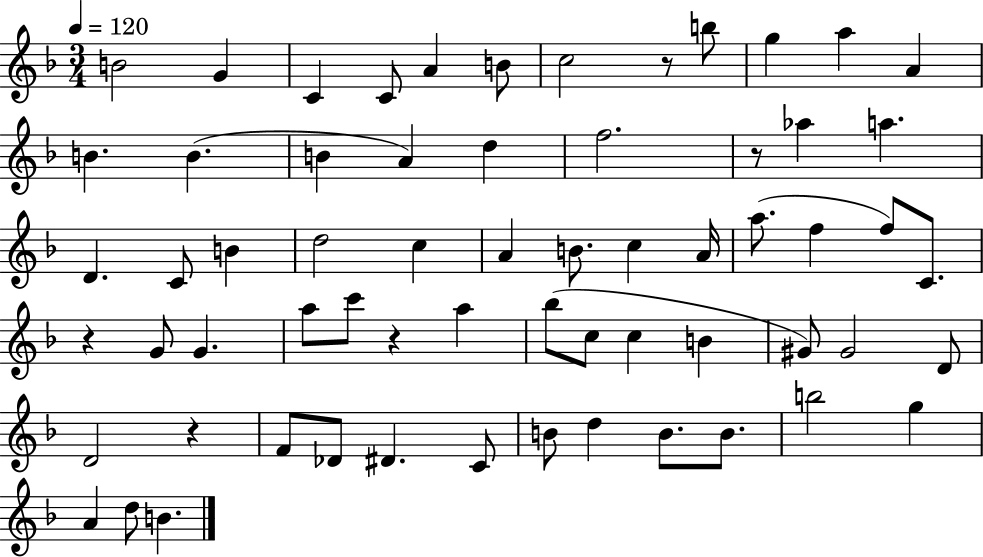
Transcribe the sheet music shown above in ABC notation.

X:1
T:
M:3/4
L:1/8
Q:1/4=120
K:F
=B4 G2 | C2 C A2 =B | c4 z =b | g2 a2 A2 |
=B3 (=B3 | =B2 A2) d2 | f6 | z _a2 =a3 |
D3 C =B2 | d4 c2 | A2 =B3/2 c2 A/2 | (a3/2 f2 f) C3/2 |
z2 G G3 | a c' z2 a2 | (b c c2 =B2 | ^G) ^G4 D |
D4 z2 | F _D ^D3 C | =B d2 =B3/2 =B3/2 | =b4 g2 |
A2 d =B3 |]